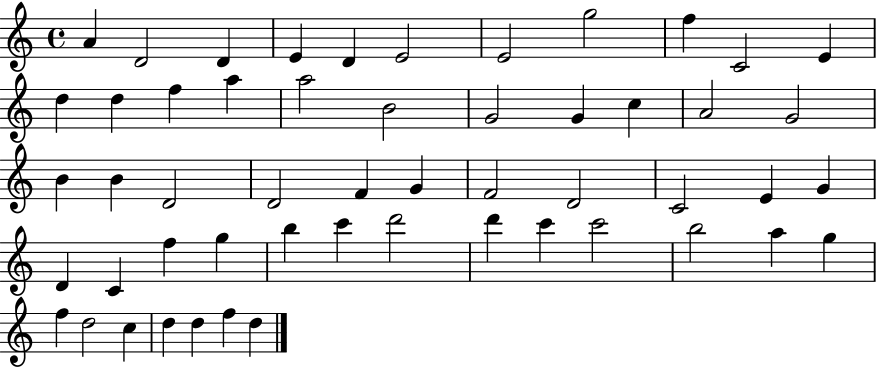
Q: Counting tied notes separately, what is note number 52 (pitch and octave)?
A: F5